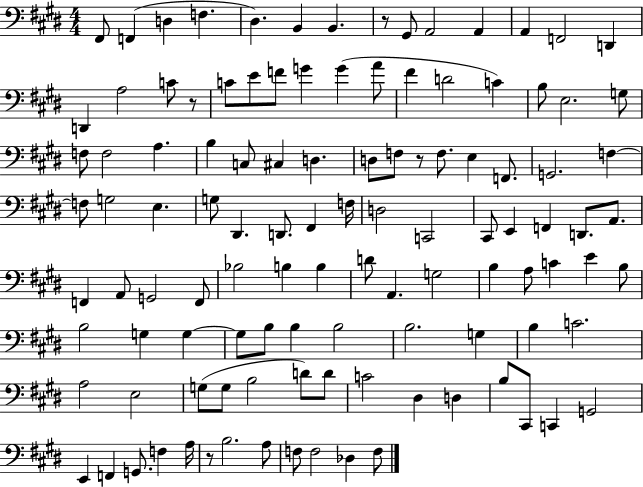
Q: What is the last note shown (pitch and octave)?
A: F3